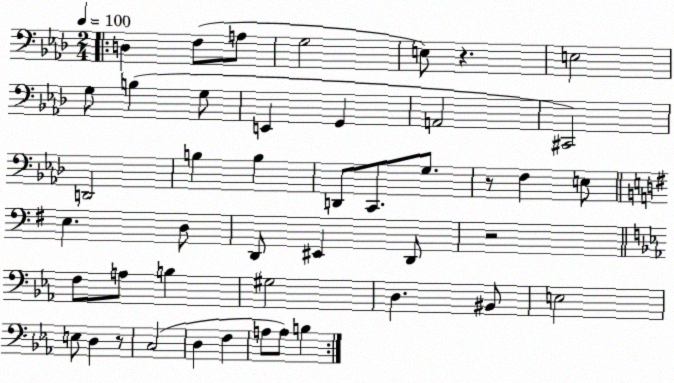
X:1
T:
M:2/4
L:1/8
Q:1/4=100
K:Ab clef=bass
|: =D,2 (F, =A, | G,4 | =E,) z3 | =E,4 |
G, (=B,2 G, | =E,,2 G,,2 | =A,,4 | ^C,,4) |
=D,,4 | =B,2 =B,2 | =D,, C,,3/2 G,3/2 | z F,2 =E, ||
K:G clef=bass
E,3 D, | D,, ^E,,2 D,, | z4 ||
K:Cm clef=bass
F, =A, =B,2 | ^G,4 | D,3 ^B,, | =E,4 |
=E, D,2 z | (C,4 | D,2 F,2 | =A, =A,) =B,2 :|